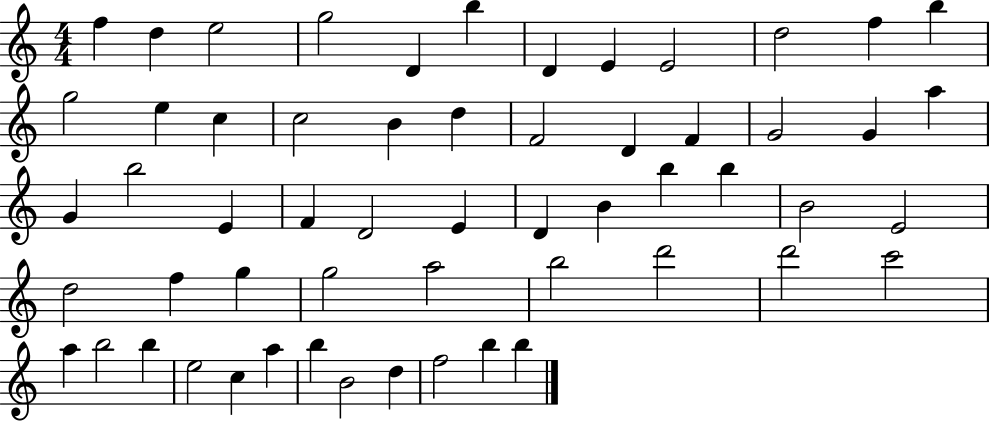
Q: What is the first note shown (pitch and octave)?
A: F5